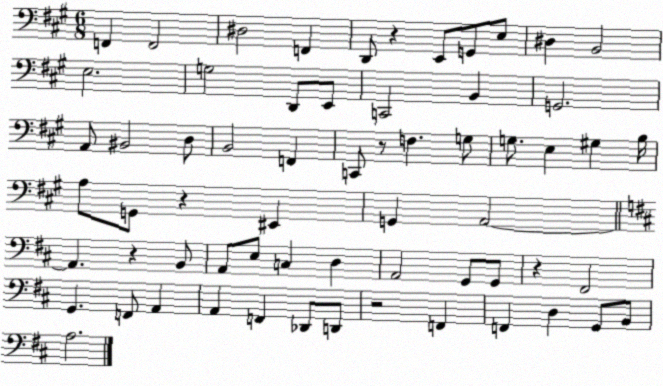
X:1
T:
M:6/8
L:1/8
K:A clef=bass
=F,,2 =F,,4 | ^D,4 =F,,2 | D,, z2 E,, =G,, E, | ^D,2 B,,4 |
E,6 | =G,4 D,, E,, | =C,,4 B,,2 | =G,,6 |
A,, ^B,,4 D, | B,,4 =F,,2 | =C,, z =F,3 =G, | =G,3/2 E,2 ^G,2 B,/2 |
A, =G,, z2 ^E,,2 | =G,,2 A,,4- ||
K:D clef=bass
A,,3 z2 B,, | A,, E, =C,2 D,2 | A,,4 G,, G,, | z2 F,,4 |
G,,3 =F,, A,,2 | A,,2 =F,,2 _D,, =D,, | z4 =F,,2 | =F,,2 D,2 G,, B,, |
A,6 |]